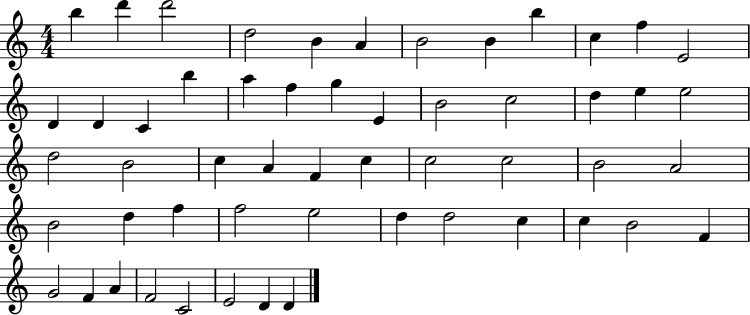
{
  \clef treble
  \numericTimeSignature
  \time 4/4
  \key c \major
  b''4 d'''4 d'''2 | d''2 b'4 a'4 | b'2 b'4 b''4 | c''4 f''4 e'2 | \break d'4 d'4 c'4 b''4 | a''4 f''4 g''4 e'4 | b'2 c''2 | d''4 e''4 e''2 | \break d''2 b'2 | c''4 a'4 f'4 c''4 | c''2 c''2 | b'2 a'2 | \break b'2 d''4 f''4 | f''2 e''2 | d''4 d''2 c''4 | c''4 b'2 f'4 | \break g'2 f'4 a'4 | f'2 c'2 | e'2 d'4 d'4 | \bar "|."
}